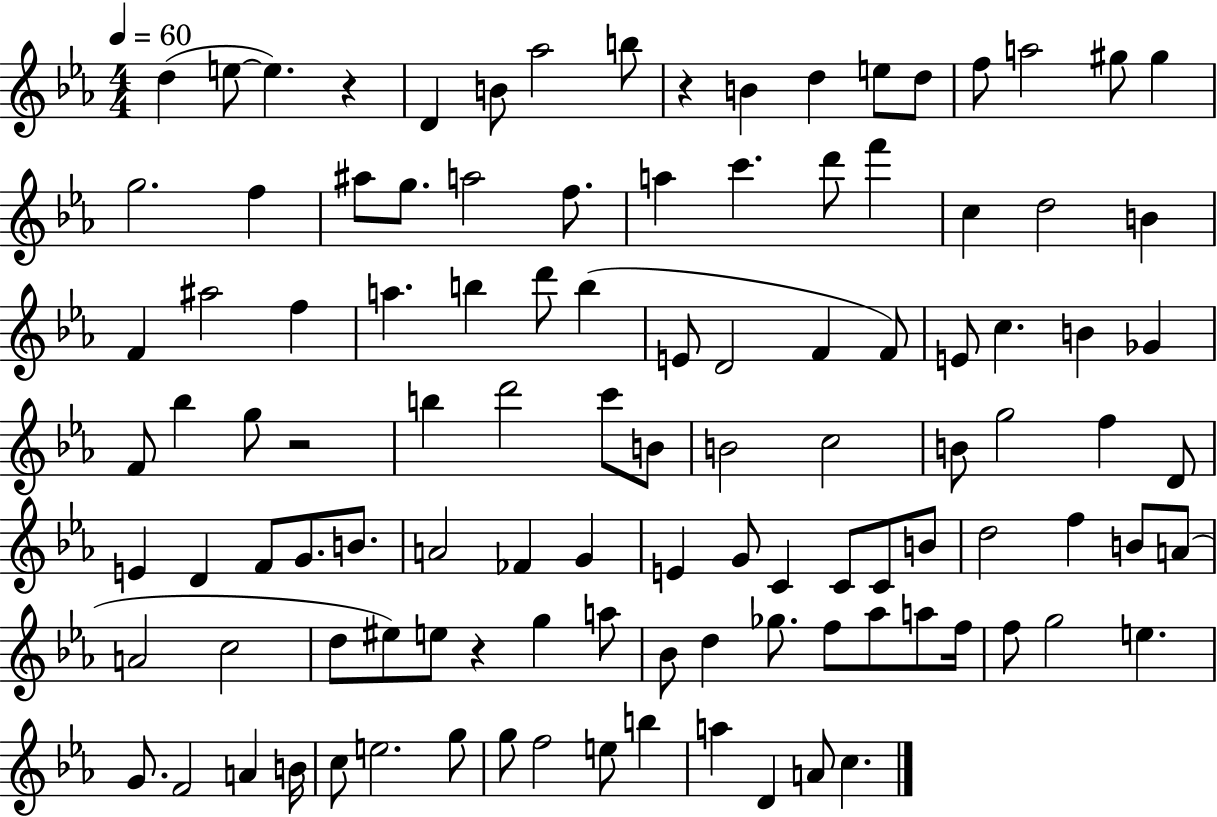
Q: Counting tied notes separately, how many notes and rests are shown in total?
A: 110